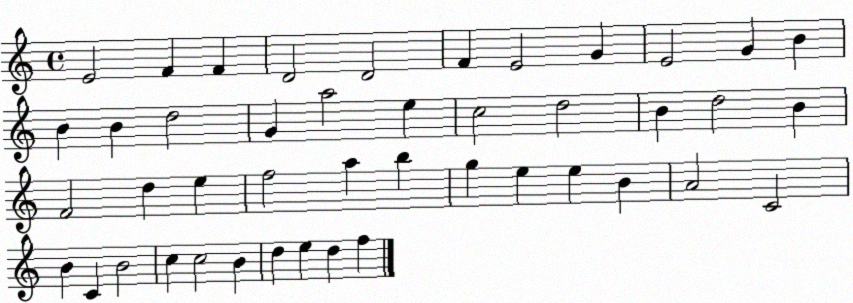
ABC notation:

X:1
T:
M:C
L:1/8
K:C
E4 F2 F2 | D4 D4 | F2 E4 G2 | E4 G2 B2 |
B2 B2 d4 | G2 a4 e2 | c4 d4 | B2 d4 B2 |
F4 d2 e2 | f4 a2 b2 | g2 e2 e2 B2 | A4 C4 |
B2 C2 B4 | c2 c4 B2 | d2 e2 d2 f2 |]